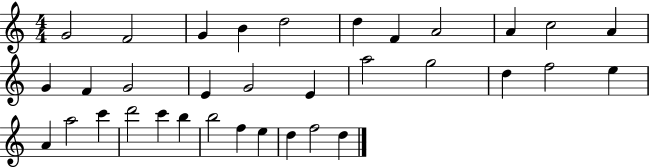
{
  \clef treble
  \numericTimeSignature
  \time 4/4
  \key c \major
  g'2 f'2 | g'4 b'4 d''2 | d''4 f'4 a'2 | a'4 c''2 a'4 | \break g'4 f'4 g'2 | e'4 g'2 e'4 | a''2 g''2 | d''4 f''2 e''4 | \break a'4 a''2 c'''4 | d'''2 c'''4 b''4 | b''2 f''4 e''4 | d''4 f''2 d''4 | \break \bar "|."
}